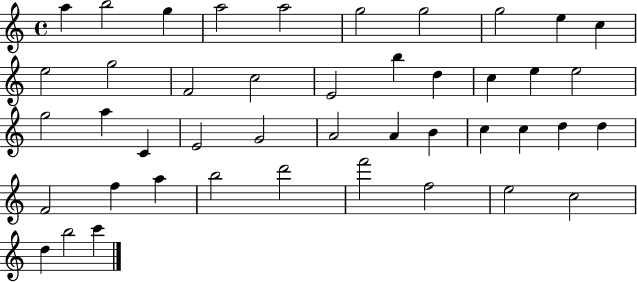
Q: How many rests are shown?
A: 0